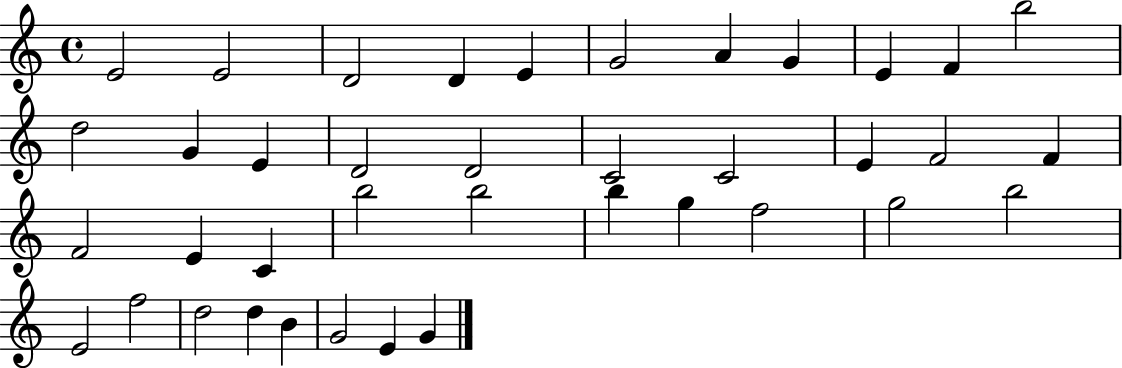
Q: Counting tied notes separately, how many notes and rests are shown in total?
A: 39